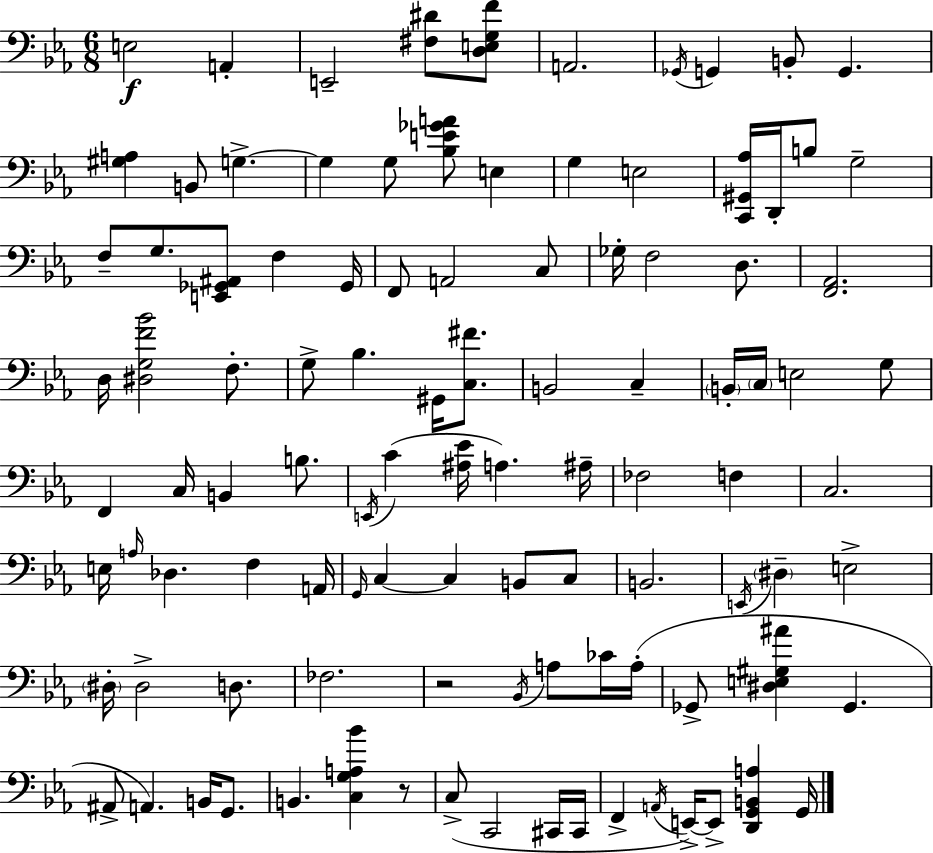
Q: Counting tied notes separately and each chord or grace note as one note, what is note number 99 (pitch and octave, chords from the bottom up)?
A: E2